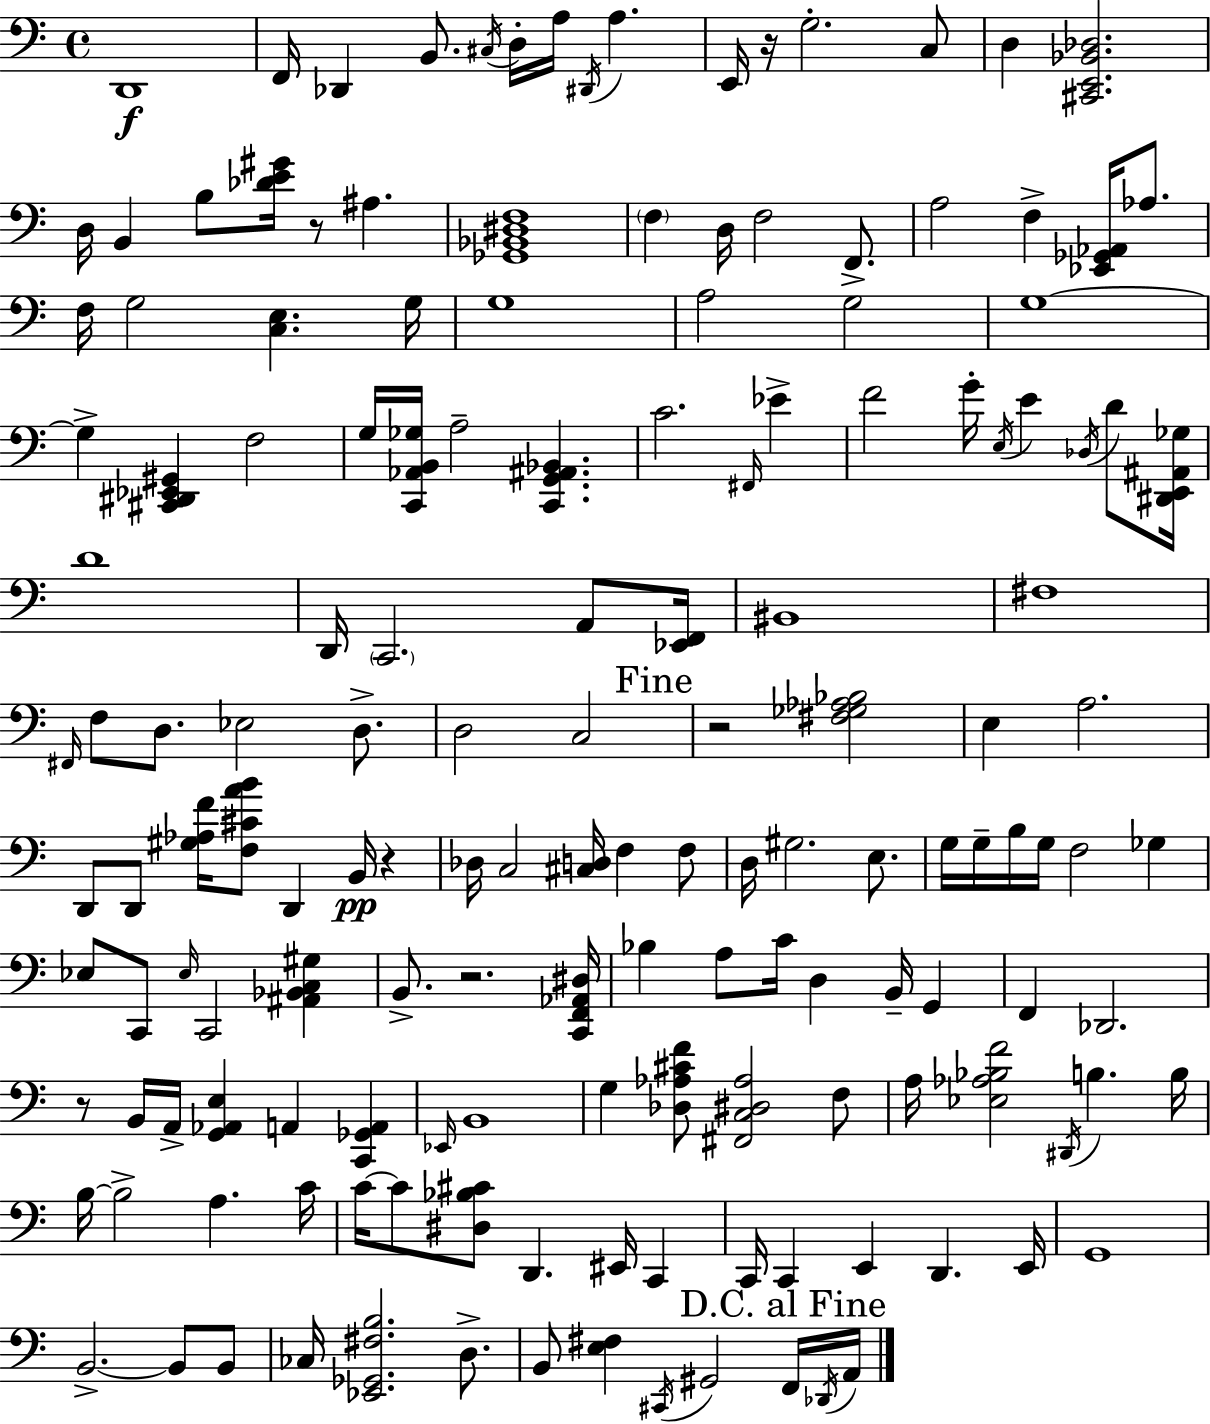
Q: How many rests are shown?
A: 6